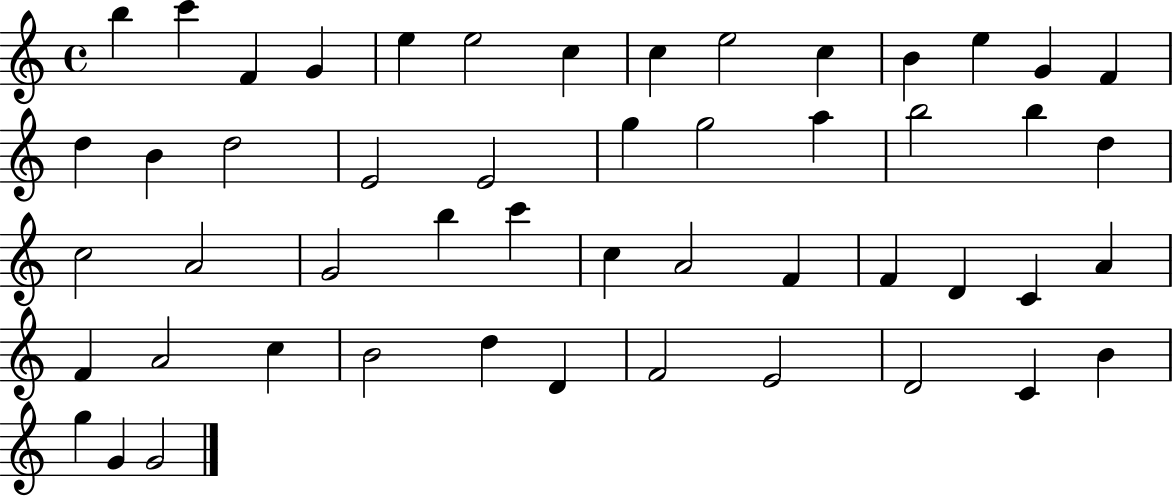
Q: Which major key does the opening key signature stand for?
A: C major